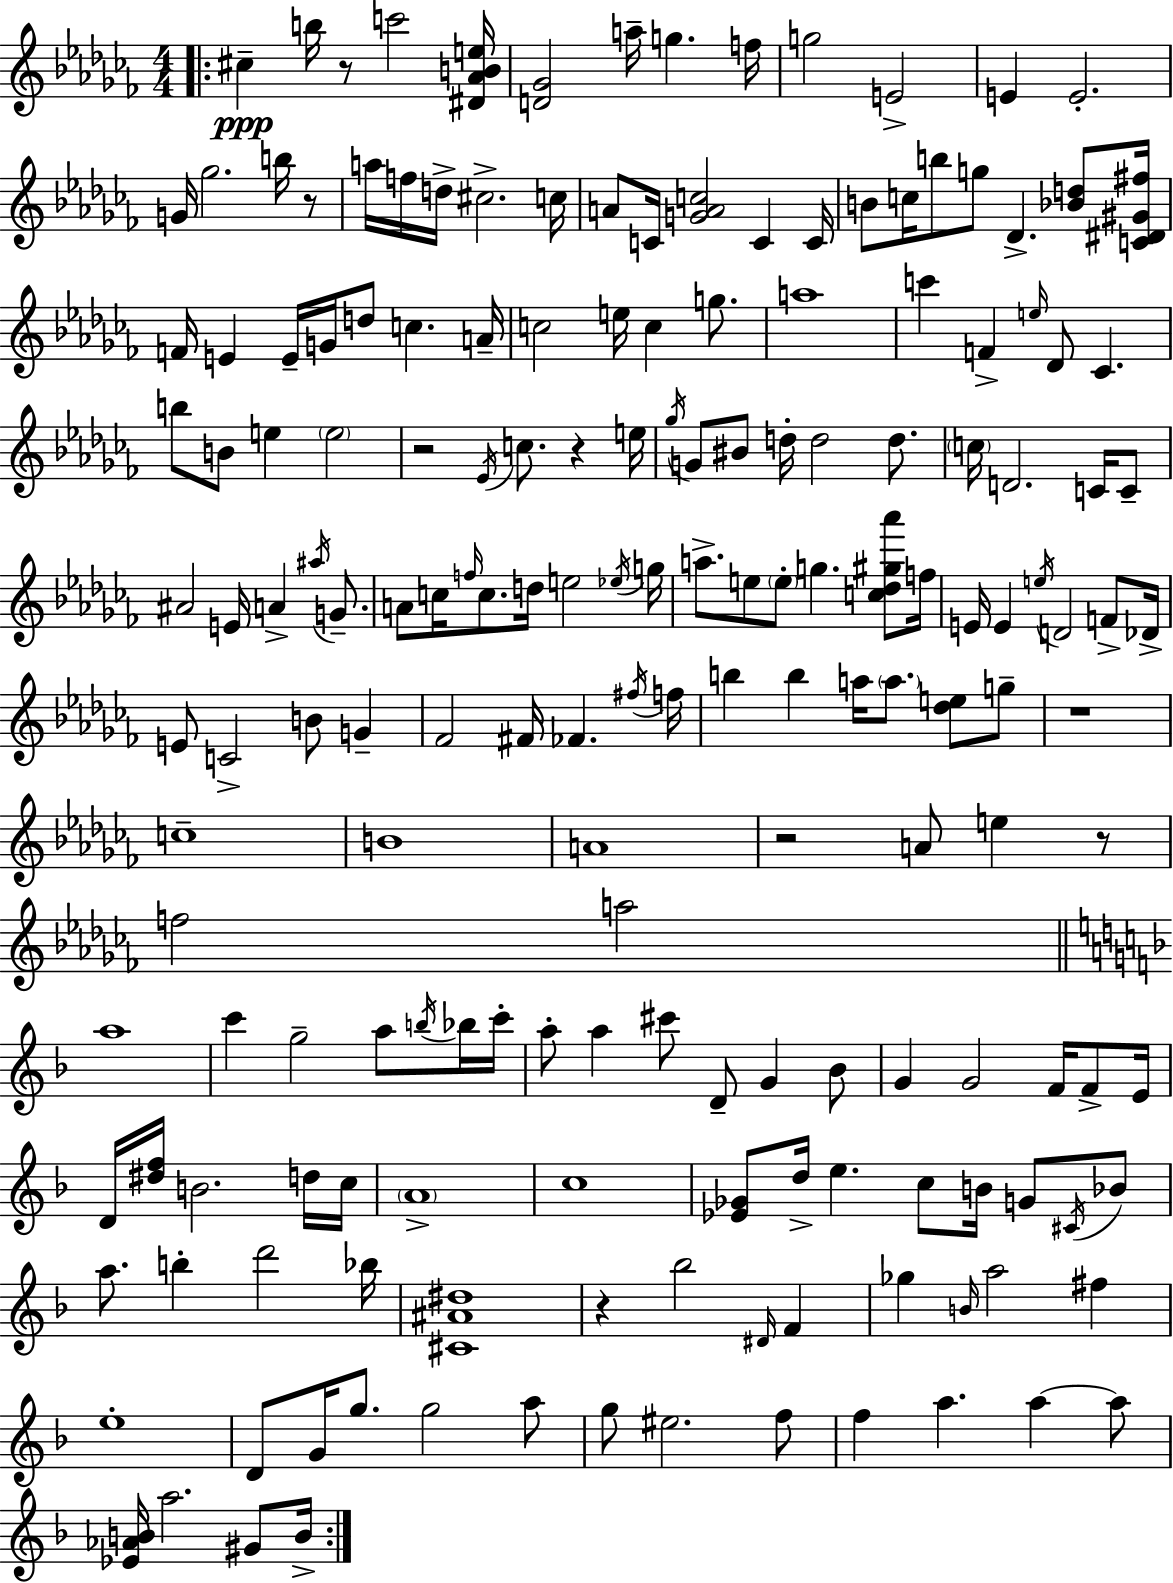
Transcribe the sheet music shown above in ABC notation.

X:1
T:
M:4/4
L:1/8
K:Abm
|: !ppp!!tenuto!^c2 =b/2 z =c'4 [^DA=B=e]/2 | [=DG]4 !tenuto!=a/2 =g3 =f/2 | =g4 !accent!=E4 | =E2 .=E6 |
=G/2 _g6 =b/2 z | =a/2 =f/2 !accent!=d/2 !accent!^c6 =c/2 | =A =C/2 [=G=A=c]4 =C2 =C/2 | =B =c/2 =b =g !accent!D3 [_B=d] [=C^D^G^f]/2 |
=F/2 =E2 !tenuto!=E/2 =G/2 =d =c3 !tenuto!=A/2 | =c4 =e/2 =c2 =g3/2 | =a8 | =c'2 !accent!=F2 {=e/2} D _C3 |
=b =B =e2 =e4 | z4 {/E/2} =c3/2 z2 =e/2 | {/g/2} =G ^B .=d/2 =d4 =d3/2 | =c/2 =D6 =C/2 !tenuto!=C |
^A4 =E/2 !accent!=A2 {/^a/2} !tenuto!=G3/2 | =A =c/2 {=f/2} =c3/2 =d/2 =e4 {/_e/2} =g/2 | !accent!=a3/2 =e .=e =g3 [=cd^g_a'] =f/2 | =E/2 =E2 {/=e/2} =D4 !accent!=F !accent!_D/2 |
=E !accent!=C4 =B !tenuto!=G2 | F4 ^F/2 _F3 {/^f/2} =f/2 | =b2 =b2 =a/2 =a3/2 [d=e] !tenuto!=g | z8 |
!tenuto!=c8 | =B8 | =A8 | z4 =A =e2 z |
=f4 =a4 ||
K:F
a8 | c'2 !tenuto!g4 a {/=b/2} _b/2 .c'/2 | .a a2 ^c' !tenuto!D G2 B | G2 G4 F/2 !accent!F E/2 |
D/2 [^df]/2 =B6 =d/2 c/2 | !accent!A8 | c8 | [_E_G] !accent!d/2 =e3 c =B/2 =G {/^C/2} _B |
a3/2 .=b2 d'4 _b/2 | [^C^A^d]8 | z2 b4 {^D/2} F2 | _g2 {=B/2} a4 ^f2 |
.e8 | D G/2 g3/2 g4 a | g ^e6 f | f2 a3 a2- a |
[_E_A=B]/2 =a6 ^G !accent!=B/2 :|